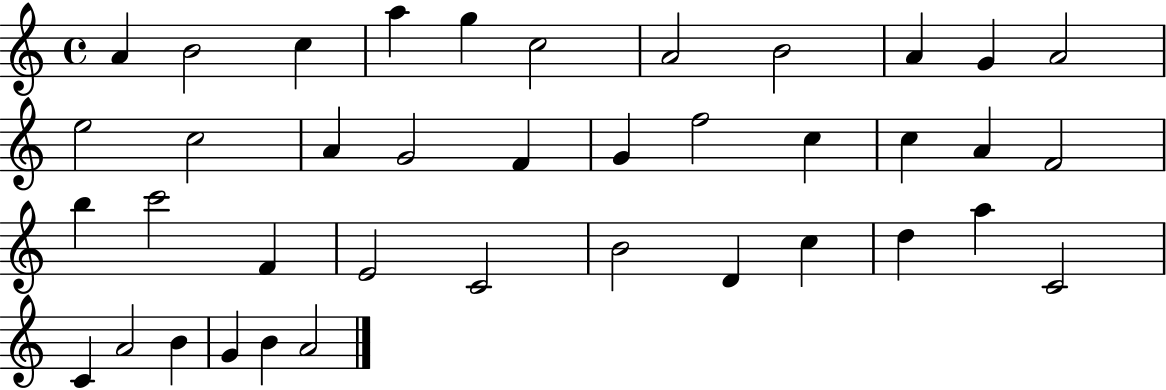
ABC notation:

X:1
T:
M:C
L:1/8
K:C
A2 B4 c2 | a2 g2 c4 | A4 B4 | A2 G2 A4 |
e4 c4 | A2 G4 F2 | G2 f4 c2 | c2 A2 F4 |
b2 c'4 F2 | E4 C4 | B4 D2 c2 | d2 a2 C4 |
C2 A4 B2 | G2 B2 A4 |]